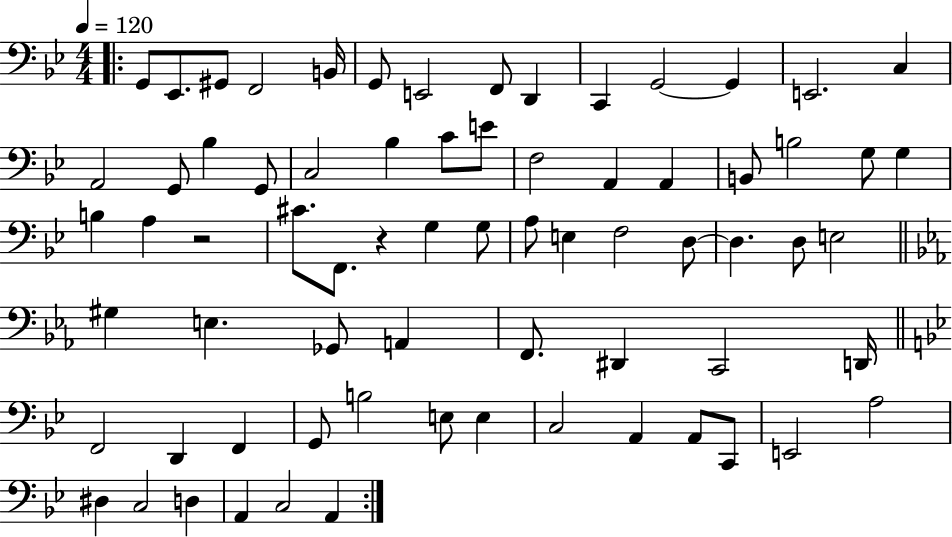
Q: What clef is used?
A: bass